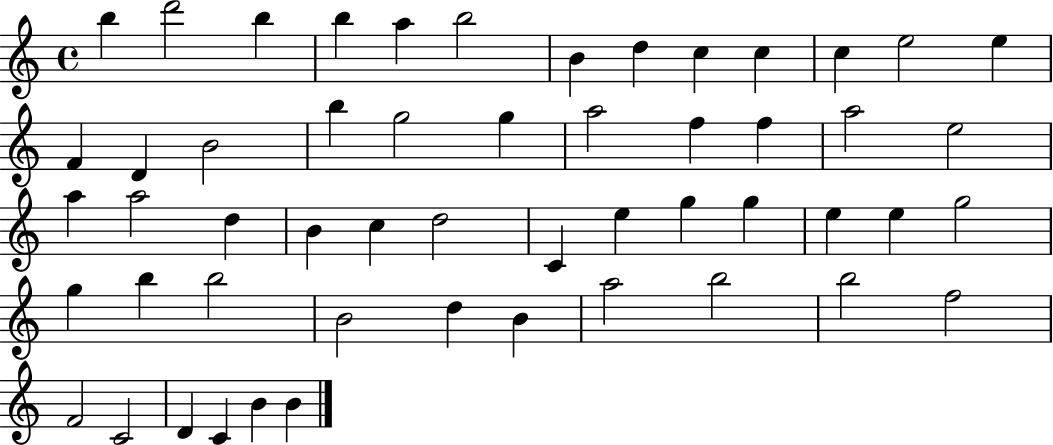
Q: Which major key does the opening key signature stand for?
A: C major